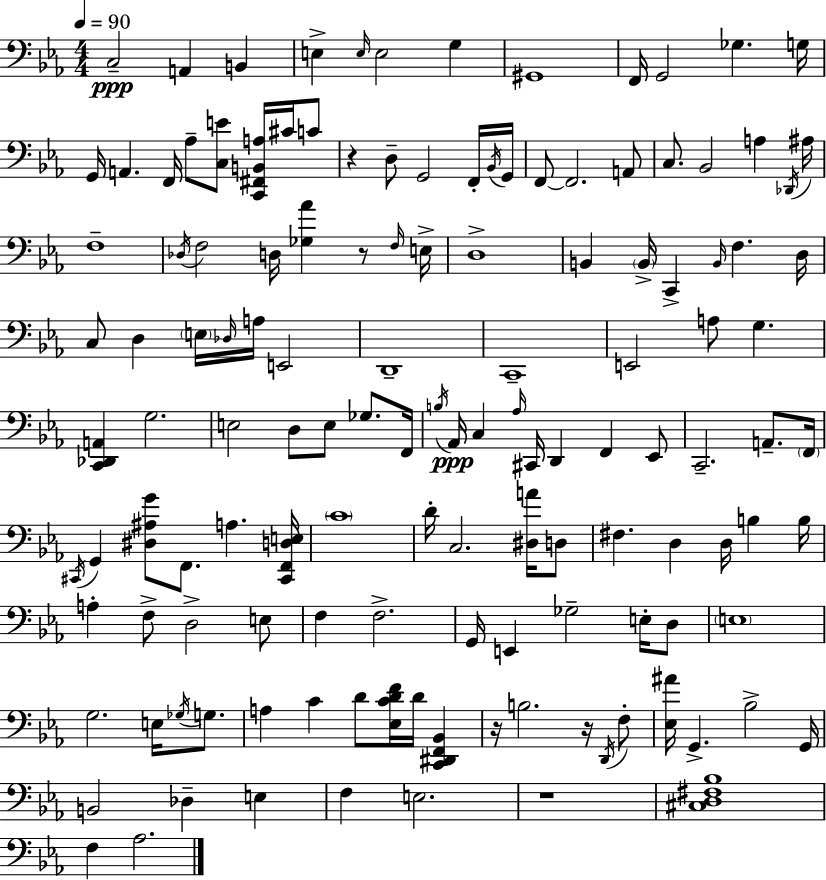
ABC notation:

X:1
T:
M:4/4
L:1/8
Q:1/4=90
K:Eb clef=bass
!ppp!!tenuto!C,4 =A,,2 =B,,2 | !accent!=E,2 {=E,/2} =E,4 G,2 | ^G,,8 | F,,/2 G,,4 _G,3 =G,/2 |
G,,/2 =A,,3 F,,/2 !tenuto!_A, [C,=E] [C,,^F,,=B,,=A,]/2 ^C/2 =C | z2 !tenuto!D, G,,4 .F,,/2 {/B,,/2} G,,/2 | F,,- F,,6 =A,, | C,3/2 B,,4 =A,2 {/_D,,/2} ^A,/2 |
!tenuto!F,8 | {/_D,/2} F,4 =D,/2 [_G,A]2 z {F,/2} !accent!=E,/2 | !accent!D,8 | =B,,2 !accent!=B,,/2 !accent!C,,2 {=B,,/2} F,3 D,/2 |
C, D,2 =E,/2 {_D,/2} =A,/2 =E,,4 | !tenuto!D,,8 | !tenuto!C,,8 | =E,,4 =A, G,3 |
[C,,_D,,=A,,]2 G,6 | =E,4 D, =E, _G,3/2 F,,/2 | {/=B,/2} !ppp!A,,/2 C,2 {A,/2} ^C,,/2 D,,2 F,,2 E,, | !tenuto!C,,6 !tenuto!=A,,3/2 F,,/2 |
{/^C,,/2} G,,2 [^D,^A,G] F,,3/2 =A,3 [^C,,F,,=D,=E,]/2 | C8 | .D/2 C,6 [^D,=A]/2 =D, | ^F,3 D,2 D,/2 =B,2 =B,/2 |
.=A,2 !accent!F, !accent!D,4 =E, | F,2 !accent!F,6 | G,,/2 =E,,2 !tenuto!_G,4 .=E,/2 D, | =E,8 |
G,6 =E,/2 {/_G,/2} =G,3/2 | =A,2 C2 D [E,CDF]/2 D/2 [C,,^D,,F,,B,,]2 | z/2 =B,6 z/2 {/D,,/2} .F, | [E,^A]/2 !accent!G,,3 !accent!B,4 G,,/2 |
=B,,4 !tenuto!_D,2 =E,2 | F,2 =E,6 | z8 | [^C,D,^F,B,]8 |
F,2 A,6 |]